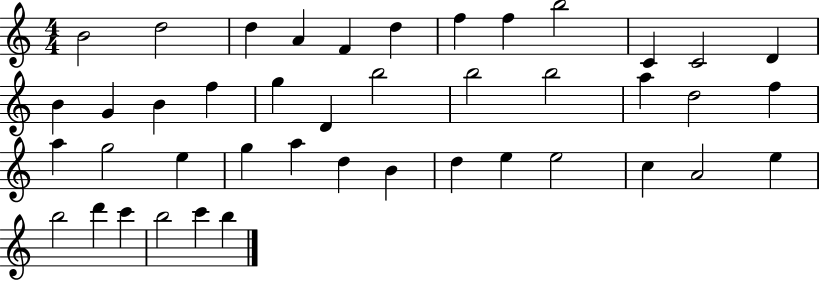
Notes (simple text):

B4/h D5/h D5/q A4/q F4/q D5/q F5/q F5/q B5/h C4/q C4/h D4/q B4/q G4/q B4/q F5/q G5/q D4/q B5/h B5/h B5/h A5/q D5/h F5/q A5/q G5/h E5/q G5/q A5/q D5/q B4/q D5/q E5/q E5/h C5/q A4/h E5/q B5/h D6/q C6/q B5/h C6/q B5/q